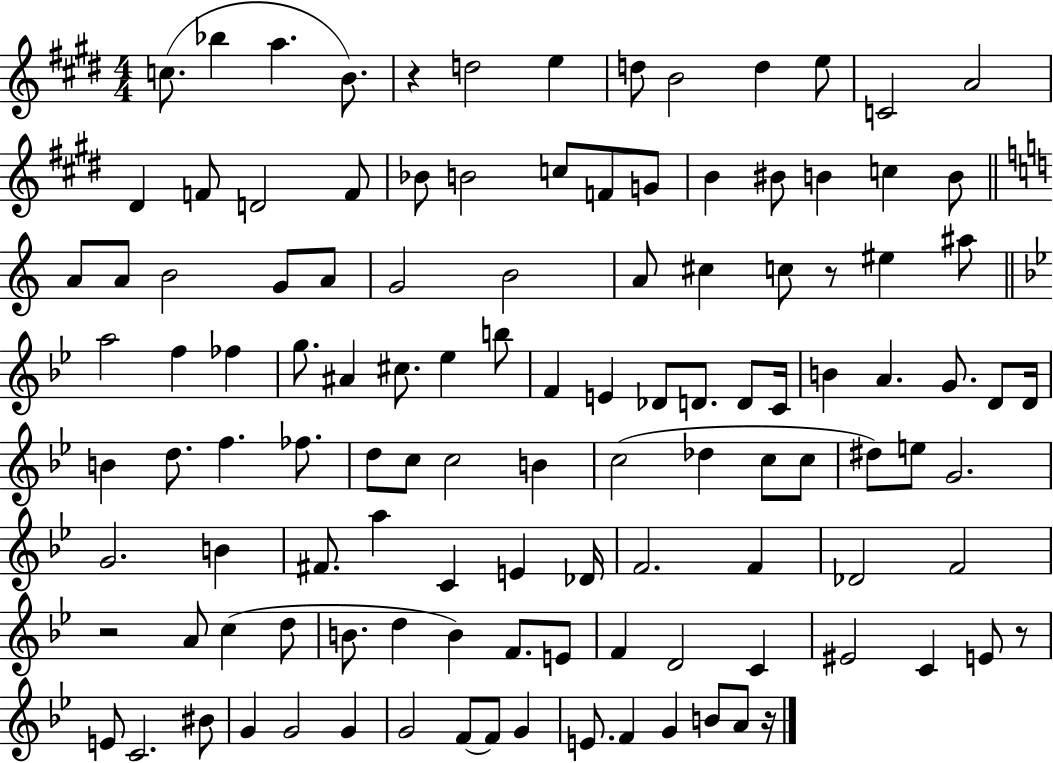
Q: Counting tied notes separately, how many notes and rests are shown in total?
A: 117